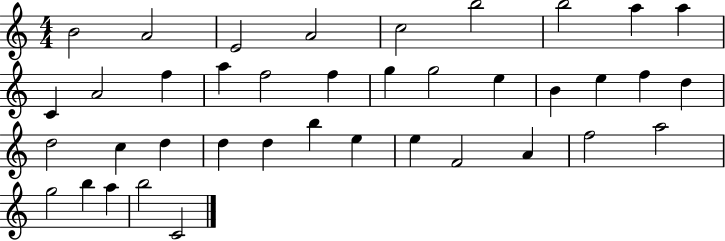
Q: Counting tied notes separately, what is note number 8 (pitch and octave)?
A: A5